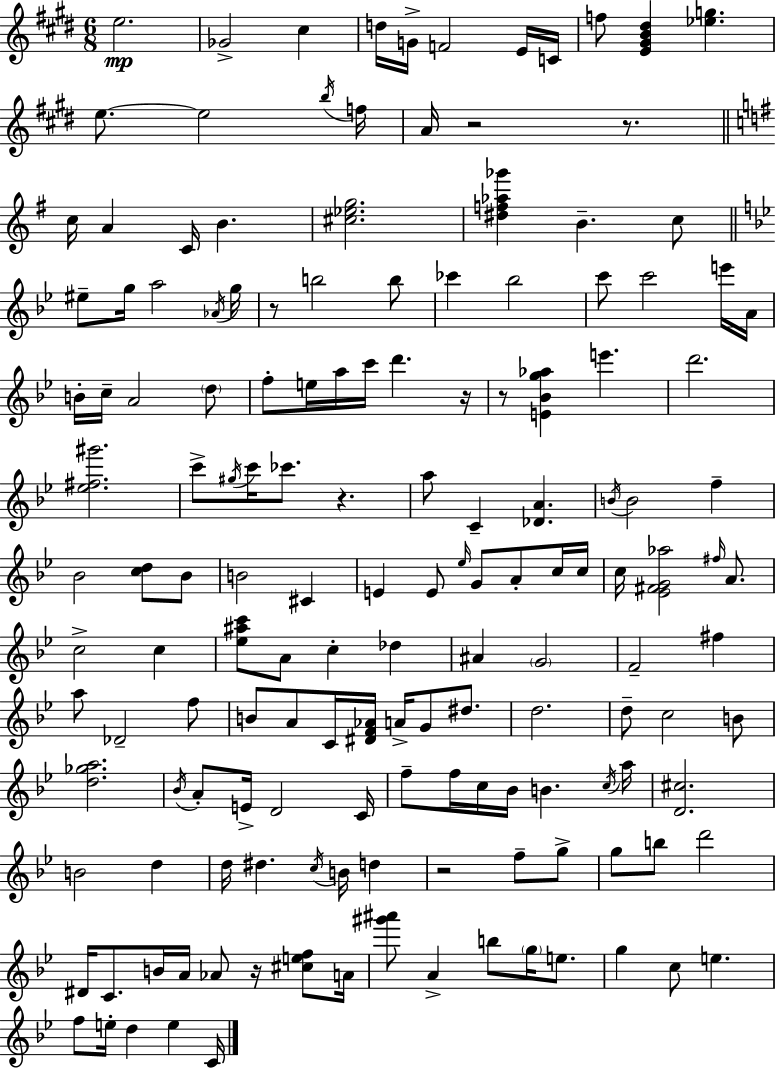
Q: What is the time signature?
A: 6/8